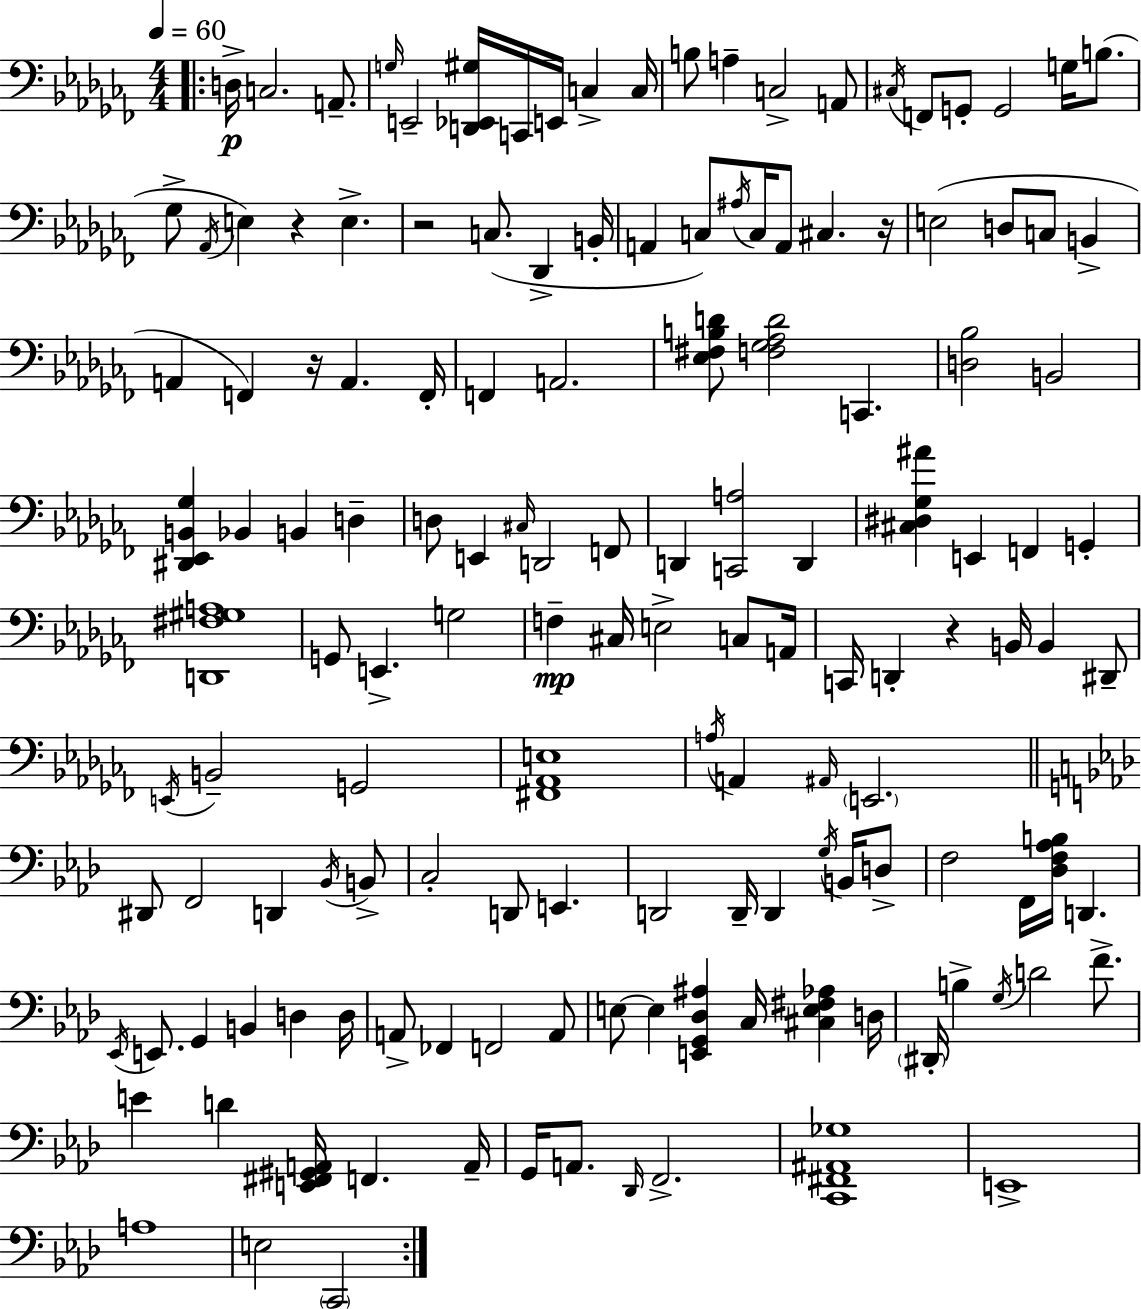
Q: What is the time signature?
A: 4/4